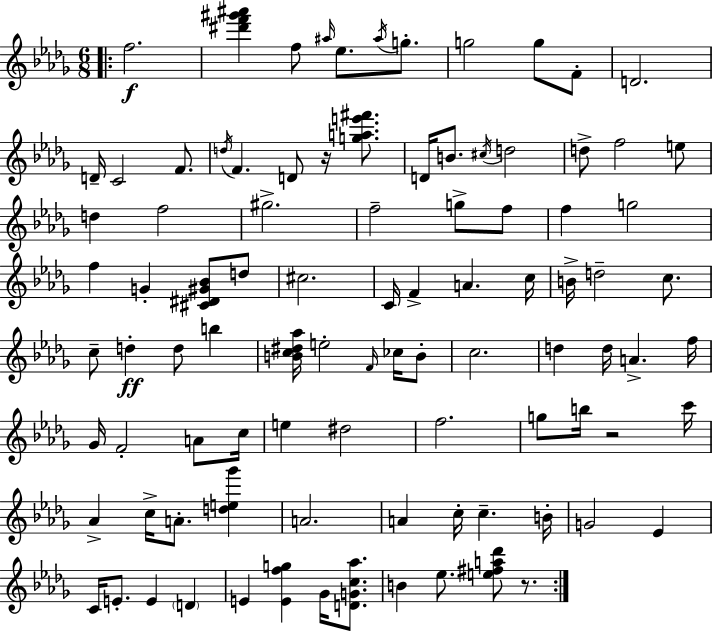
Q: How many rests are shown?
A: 3